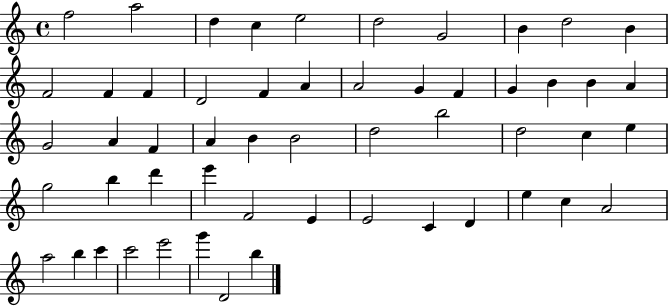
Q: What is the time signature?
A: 4/4